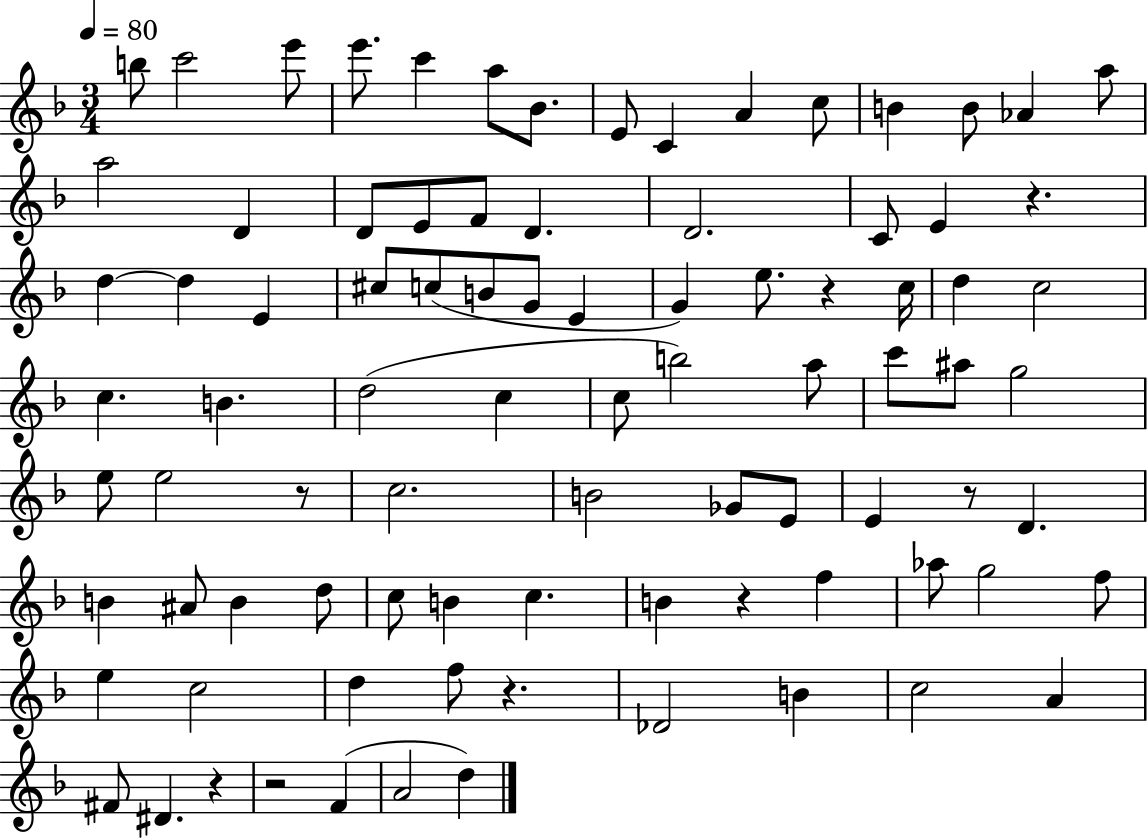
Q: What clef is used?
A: treble